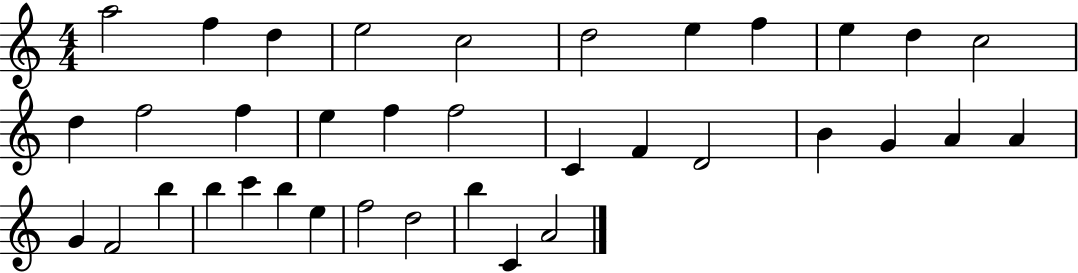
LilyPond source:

{
  \clef treble
  \numericTimeSignature
  \time 4/4
  \key c \major
  a''2 f''4 d''4 | e''2 c''2 | d''2 e''4 f''4 | e''4 d''4 c''2 | \break d''4 f''2 f''4 | e''4 f''4 f''2 | c'4 f'4 d'2 | b'4 g'4 a'4 a'4 | \break g'4 f'2 b''4 | b''4 c'''4 b''4 e''4 | f''2 d''2 | b''4 c'4 a'2 | \break \bar "|."
}